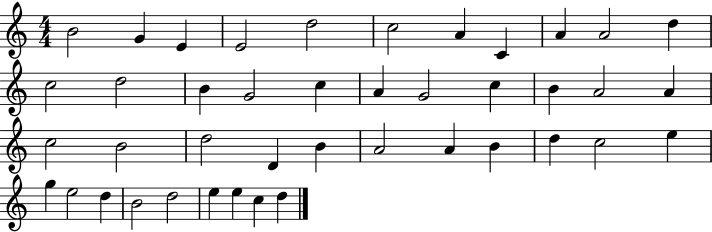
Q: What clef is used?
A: treble